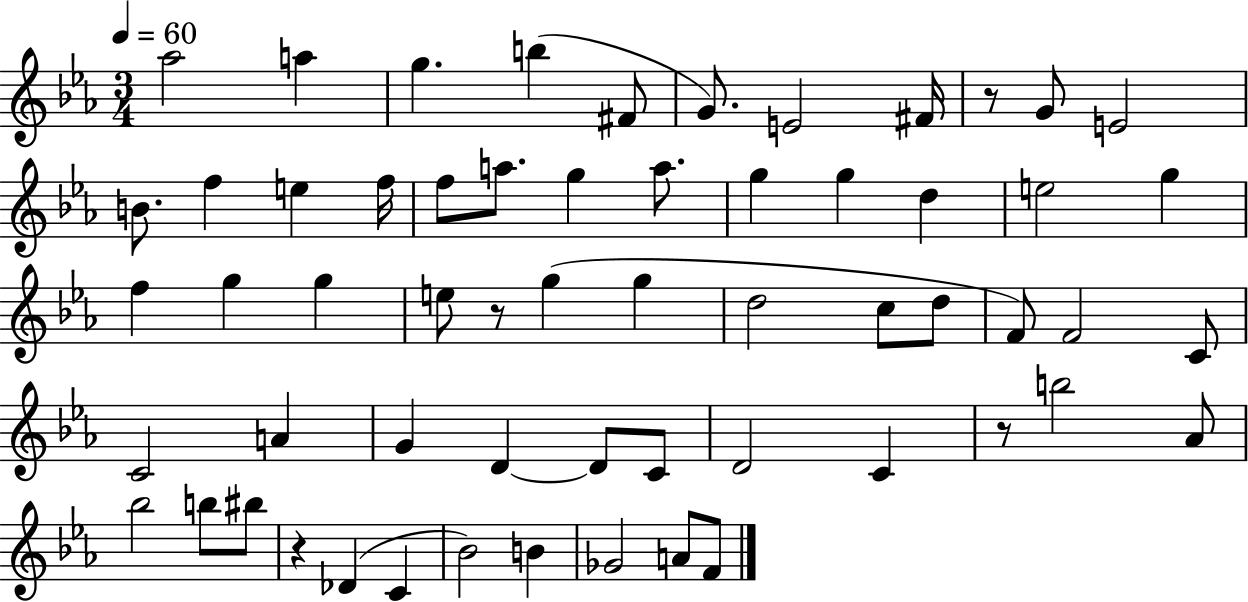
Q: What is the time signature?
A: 3/4